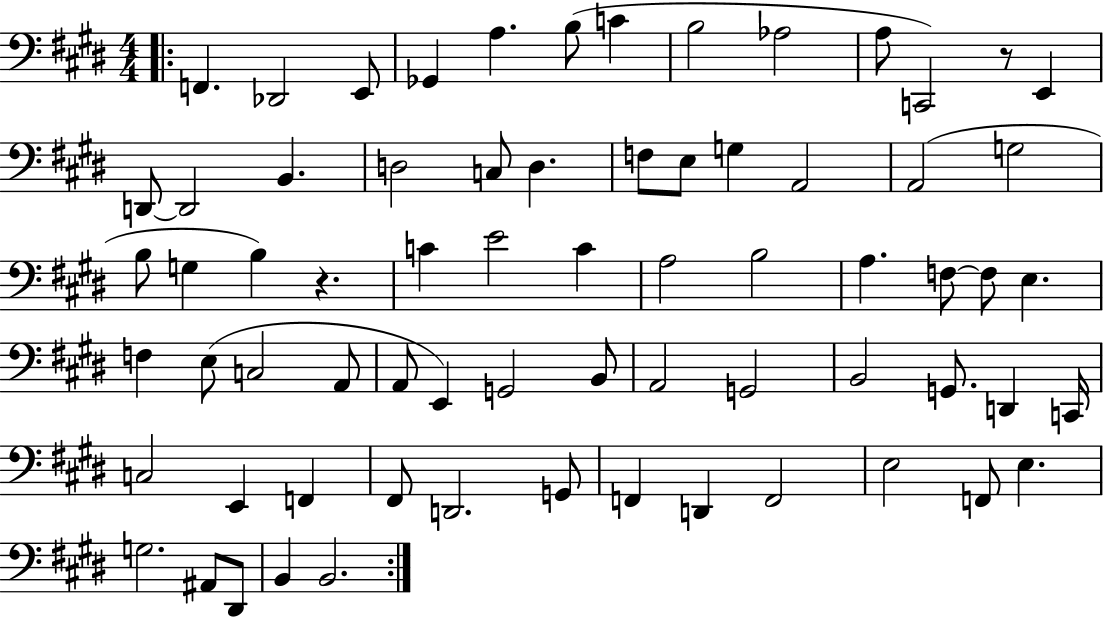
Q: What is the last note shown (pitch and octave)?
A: B2